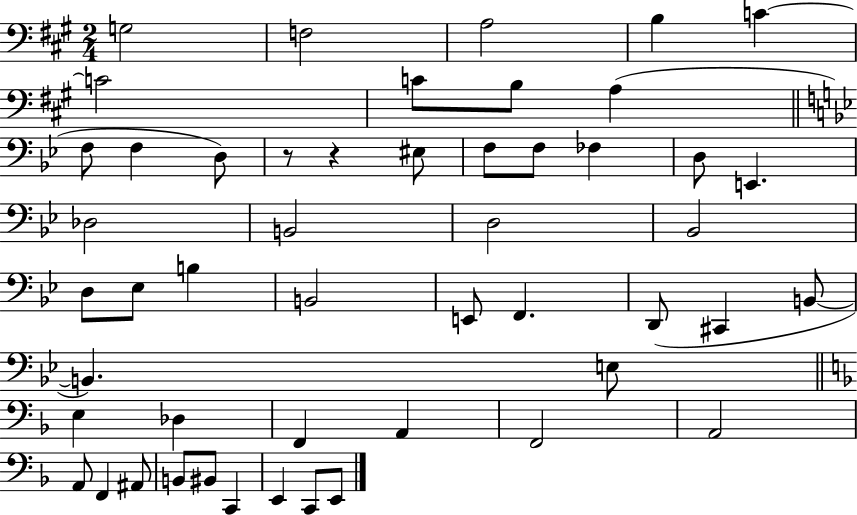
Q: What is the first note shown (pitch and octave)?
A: G3